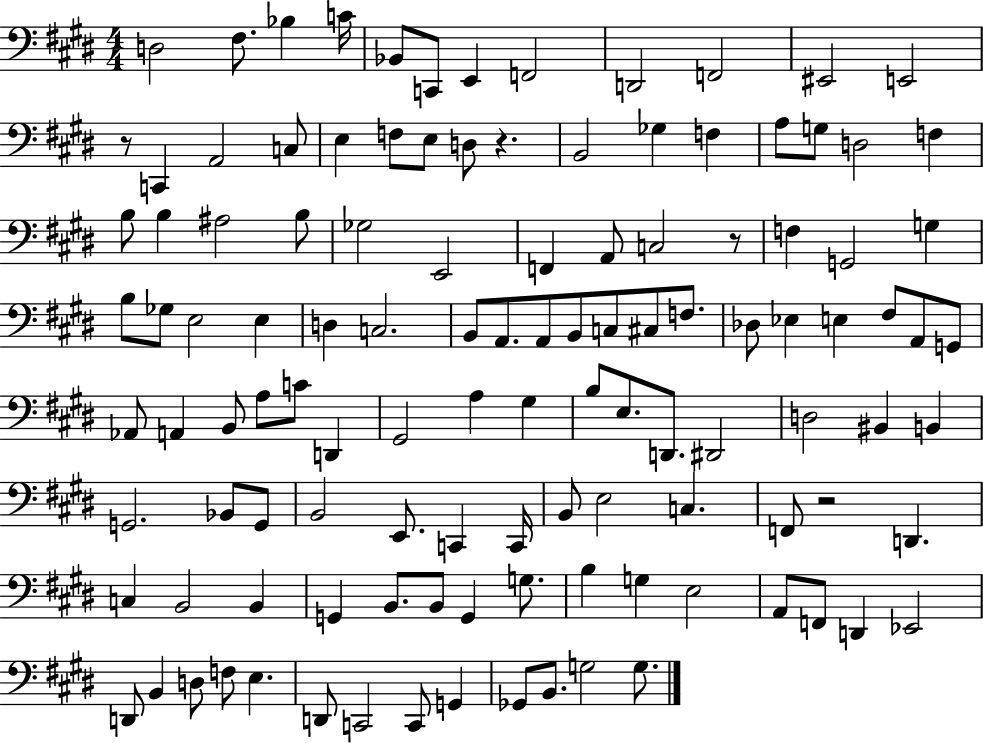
D3/h F#3/e. Bb3/q C4/s Bb2/e C2/e E2/q F2/h D2/h F2/h E#2/h E2/h R/e C2/q A2/h C3/e E3/q F3/e E3/e D3/e R/q. B2/h Gb3/q F3/q A3/e G3/e D3/h F3/q B3/e B3/q A#3/h B3/e Gb3/h E2/h F2/q A2/e C3/h R/e F3/q G2/h G3/q B3/e Gb3/e E3/h E3/q D3/q C3/h. B2/e A2/e. A2/e B2/e C3/e C#3/e F3/e. Db3/e Eb3/q E3/q F#3/e A2/e G2/e Ab2/e A2/q B2/e A3/e C4/e D2/q G#2/h A3/q G#3/q B3/e E3/e. D2/e. D#2/h D3/h B#2/q B2/q G2/h. Bb2/e G2/e B2/h E2/e. C2/q C2/s B2/e E3/h C3/q. F2/e R/h D2/q. C3/q B2/h B2/q G2/q B2/e. B2/e G2/q G3/e. B3/q G3/q E3/h A2/e F2/e D2/q Eb2/h D2/e B2/q D3/e F3/e E3/q. D2/e C2/h C2/e G2/q Gb2/e B2/e. G3/h G3/e.